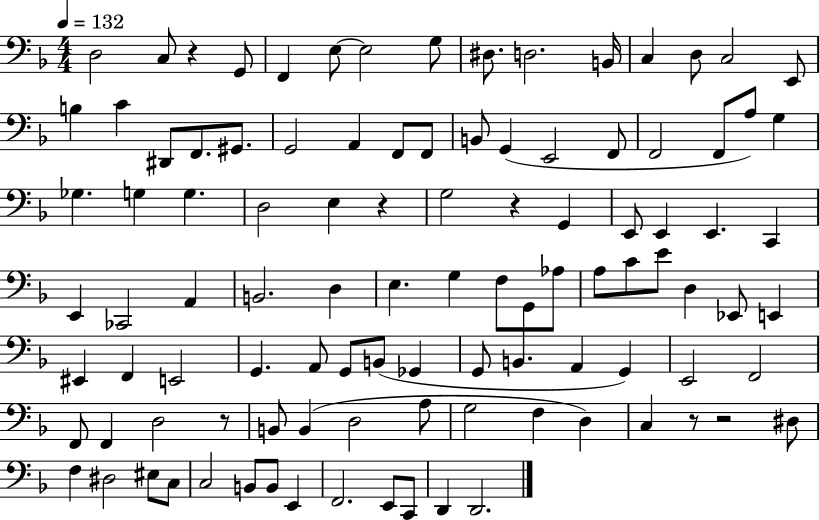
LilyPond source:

{
  \clef bass
  \numericTimeSignature
  \time 4/4
  \key f \major
  \tempo 4 = 132
  d2 c8 r4 g,8 | f,4 e8~ e2 g8 | dis8. d2. b,16 | c4 d8 c2 e,8 | \break b4 c'4 dis,8 f,8. gis,8. | g,2 a,4 f,8 f,8 | b,8 g,4( e,2 f,8 | f,2 f,8 a8) g4 | \break ges4. g4 g4. | d2 e4 r4 | g2 r4 g,4 | e,8 e,4 e,4. c,4 | \break e,4 ces,2 a,4 | b,2. d4 | e4. g4 f8 g,8 aes8 | a8 c'8 e'8 d4 ees,8 e,4 | \break eis,4 f,4 e,2 | g,4. a,8 g,8 b,8( ges,4 | g,8 b,4. a,4 g,4) | e,2 f,2 | \break f,8 f,4 d2 r8 | b,8 b,4( d2 a8 | g2 f4 d4) | c4 r8 r2 dis8 | \break f4 dis2 eis8 c8 | c2 b,8 b,8 e,4 | f,2. e,8 c,8 | d,4 d,2. | \break \bar "|."
}